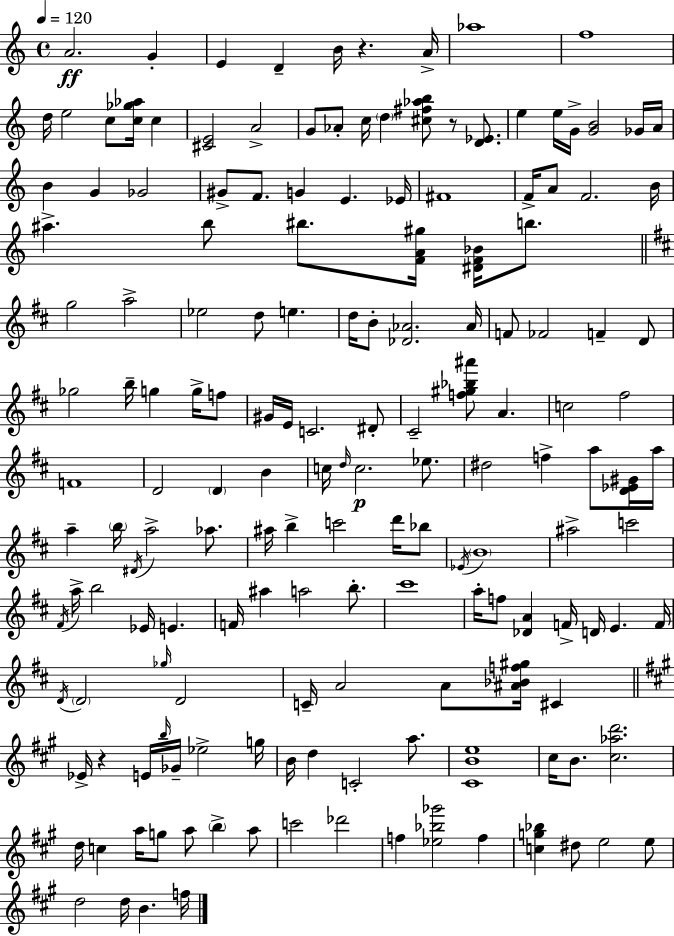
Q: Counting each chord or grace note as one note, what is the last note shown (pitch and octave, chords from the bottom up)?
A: F5